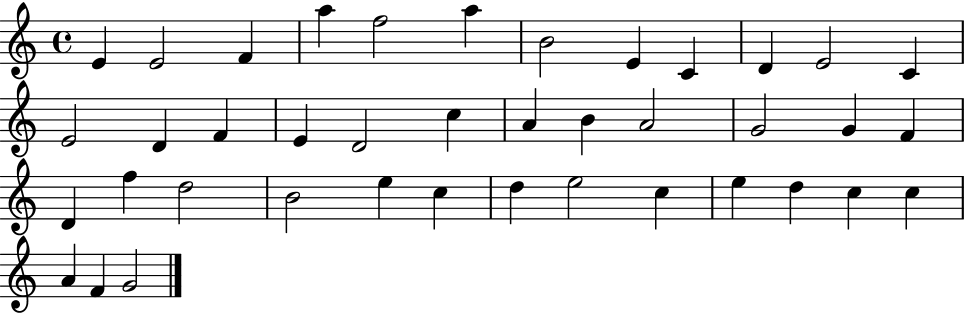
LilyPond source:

{
  \clef treble
  \time 4/4
  \defaultTimeSignature
  \key c \major
  e'4 e'2 f'4 | a''4 f''2 a''4 | b'2 e'4 c'4 | d'4 e'2 c'4 | \break e'2 d'4 f'4 | e'4 d'2 c''4 | a'4 b'4 a'2 | g'2 g'4 f'4 | \break d'4 f''4 d''2 | b'2 e''4 c''4 | d''4 e''2 c''4 | e''4 d''4 c''4 c''4 | \break a'4 f'4 g'2 | \bar "|."
}